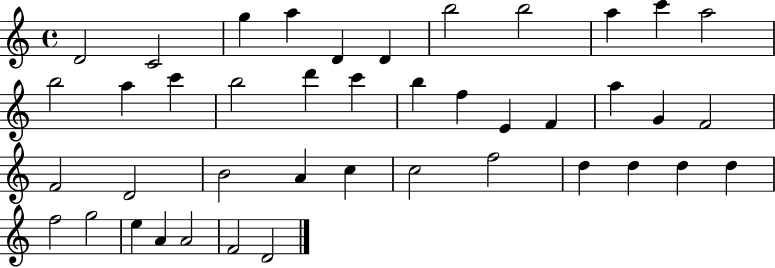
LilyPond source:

{
  \clef treble
  \time 4/4
  \defaultTimeSignature
  \key c \major
  d'2 c'2 | g''4 a''4 d'4 d'4 | b''2 b''2 | a''4 c'''4 a''2 | \break b''2 a''4 c'''4 | b''2 d'''4 c'''4 | b''4 f''4 e'4 f'4 | a''4 g'4 f'2 | \break f'2 d'2 | b'2 a'4 c''4 | c''2 f''2 | d''4 d''4 d''4 d''4 | \break f''2 g''2 | e''4 a'4 a'2 | f'2 d'2 | \bar "|."
}